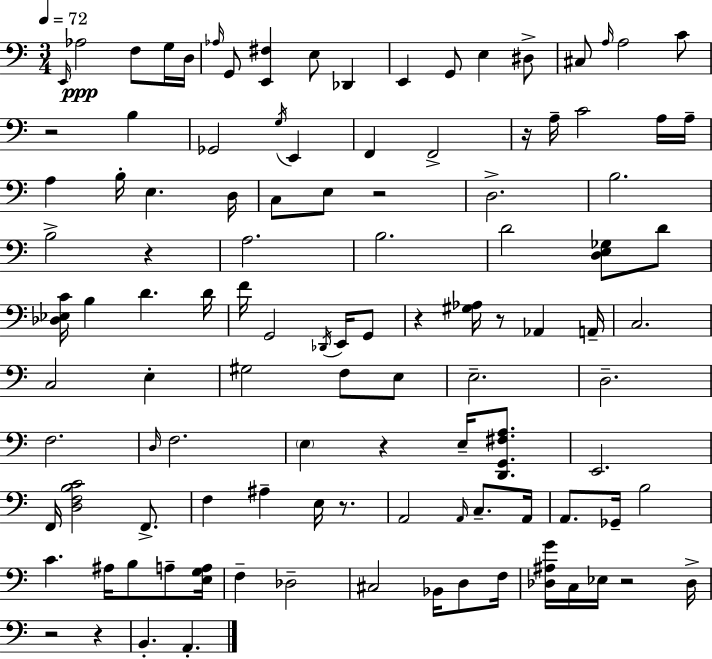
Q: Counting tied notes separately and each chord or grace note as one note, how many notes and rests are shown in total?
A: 110